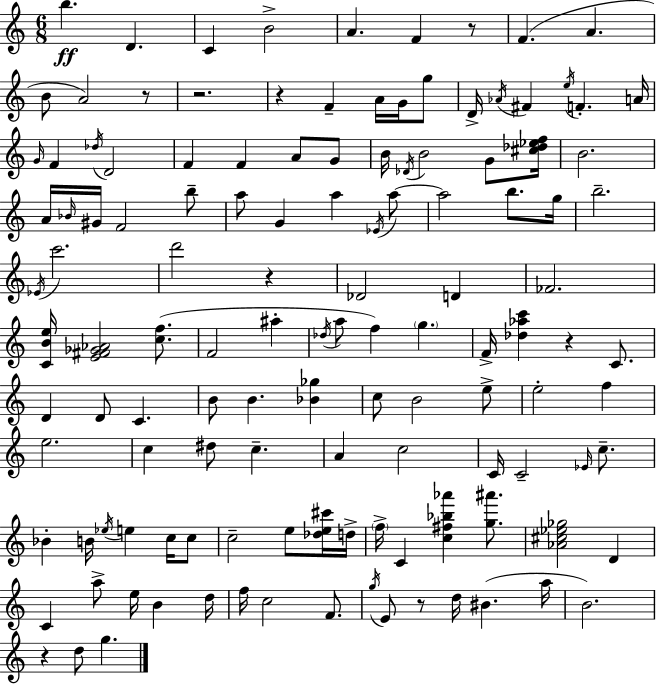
B5/q. D4/q. C4/q B4/h A4/q. F4/q R/e F4/q. A4/q. B4/e A4/h R/e R/h. R/q F4/q A4/s G4/s G5/e D4/s {Ab4/s} F#4/q {E5/s} F4/q. A4/s {G4/s} F4/q {Db5/s} D4/h F4/q F4/q A4/e G4/e B4/s {Db4/s} B4/h G4/e [C#5,Db5,Eb5,F5]/s B4/h. A4/s {Bb4/s} G#4/s F4/h B5/e A5/e G4/q A5/q {Eb4/s} A5/e A5/h B5/e. G5/s B5/h. {Eb4/s} C6/h. D6/h R/q Db4/h D4/q Fb4/h. [C4,B4,E5]/s [E4,F#4,Gb4,Ab4]/h [C5,F5]/e. F4/h A#5/q {Db5/s} A5/e F5/q G5/q. F4/s [Db5,Ab5,C6]/q R/q C4/e. D4/q D4/e C4/q. B4/e B4/q. [Bb4,Gb5]/q C5/e B4/h E5/e E5/h F5/q E5/h. C5/q D#5/e C5/q. A4/q C5/h C4/s C4/h {Eb4/s} C5/e. Bb4/q B4/s {Eb5/s} E5/q C5/s C5/e C5/h E5/e [Db5,E5,C#6]/s D5/s F5/s C4/q [C5,F#5,Bb5,Ab6]/q [G5,A#6]/e. [Ab4,C#5,Eb5,Gb5]/h D4/q C4/q A5/e E5/s B4/q D5/s F5/s C5/h F4/e. {G5/s} E4/e R/e D5/s B#4/q. A5/s B4/h. R/q D5/e G5/q.